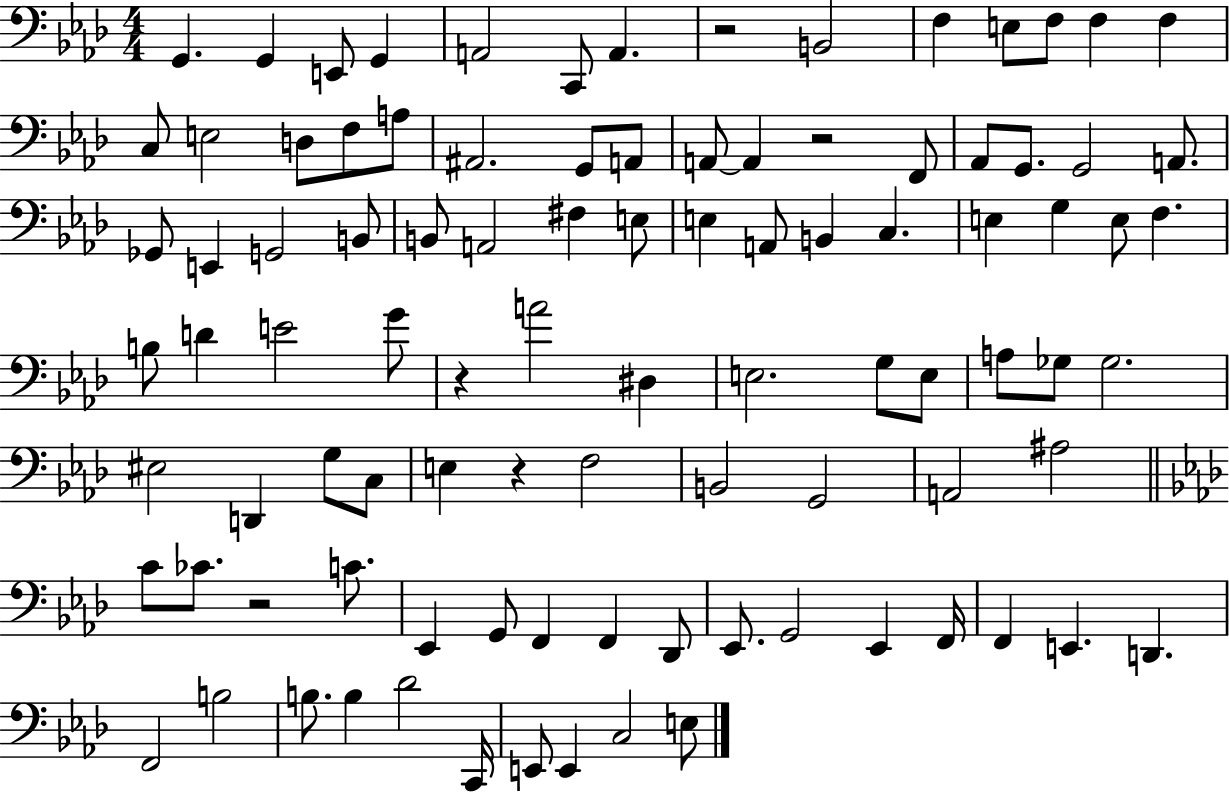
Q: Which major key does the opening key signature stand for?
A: Ab major